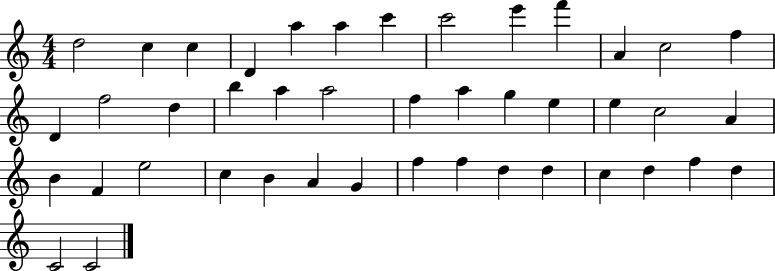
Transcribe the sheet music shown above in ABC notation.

X:1
T:
M:4/4
L:1/8
K:C
d4 c2 c2 | D2 a2 a2 c'2 | c'4 e'2 f'2 | A2 c4 f2 |
D2 f4 d2 | b2 a2 a4 | f2 a2 g2 e2 | e2 c4 A2 |
B2 F2 e4 | c2 B2 A2 G2 | f2 f2 d2 d2 | c2 d2 f2 d2 |
C4 C4 |]